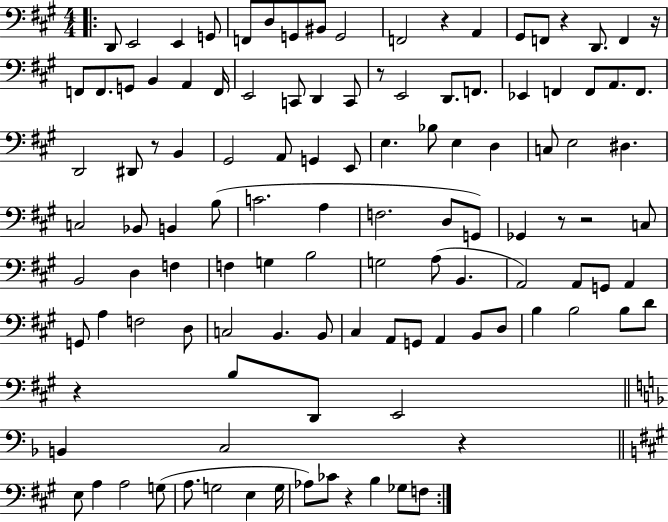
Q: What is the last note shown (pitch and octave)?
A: F3